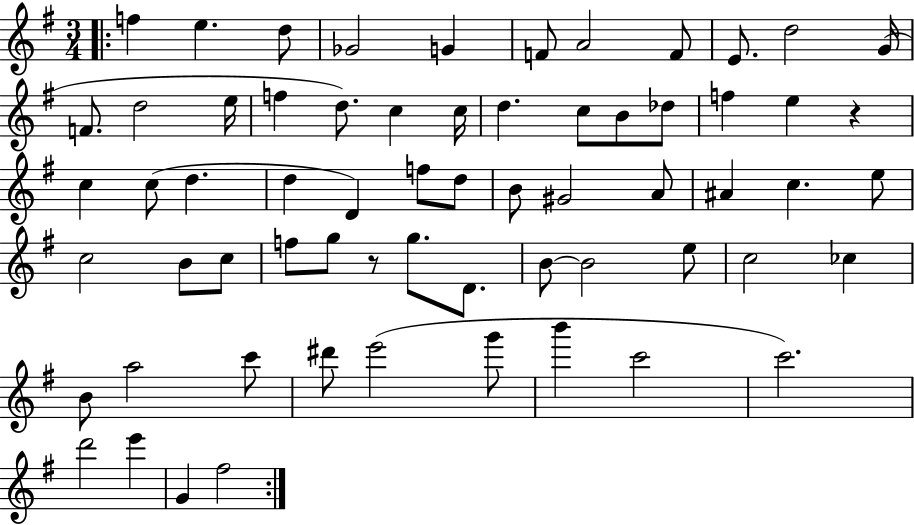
{
  \clef treble
  \numericTimeSignature
  \time 3/4
  \key g \major
  \repeat volta 2 { \bar ".|:" f''4 e''4. d''8 | ges'2 g'4 | f'8 a'2 f'8 | e'8. d''2 g'16( | \break f'8. d''2 e''16 | f''4 d''8.) c''4 c''16 | d''4. c''8 b'8 des''8 | f''4 e''4 r4 | \break c''4 c''8( d''4. | d''4 d'4) f''8 d''8 | b'8 gis'2 a'8 | ais'4 c''4. e''8 | \break c''2 b'8 c''8 | f''8 g''8 r8 g''8. d'8. | b'8~ b'2 e''8 | c''2 ces''4 | \break b'8 a''2 c'''8 | dis'''8 e'''2( g'''8 | b'''4 c'''2 | c'''2.) | \break d'''2 e'''4 | g'4 fis''2 | }
}